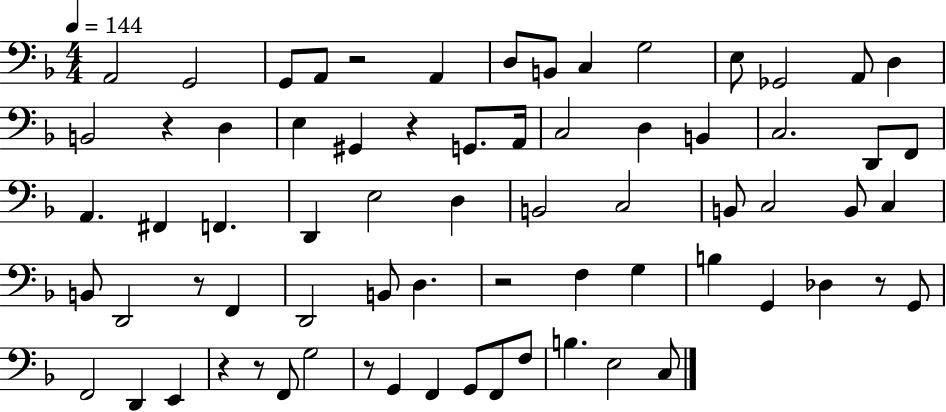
{
  \clef bass
  \numericTimeSignature
  \time 4/4
  \key f \major
  \tempo 4 = 144
  a,2 g,2 | g,8 a,8 r2 a,4 | d8 b,8 c4 g2 | e8 ges,2 a,8 d4 | \break b,2 r4 d4 | e4 gis,4 r4 g,8. a,16 | c2 d4 b,4 | c2. d,8 f,8 | \break a,4. fis,4 f,4. | d,4 e2 d4 | b,2 c2 | b,8 c2 b,8 c4 | \break b,8 d,2 r8 f,4 | d,2 b,8 d4. | r2 f4 g4 | b4 g,4 des4 r8 g,8 | \break f,2 d,4 e,4 | r4 r8 f,8 g2 | r8 g,4 f,4 g,8 f,8 f8 | b4. e2 c8 | \break \bar "|."
}